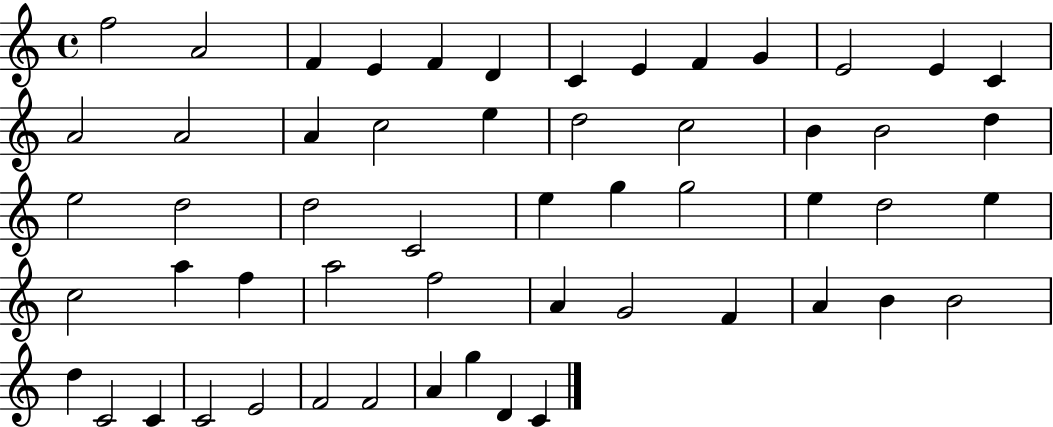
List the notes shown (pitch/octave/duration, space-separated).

F5/h A4/h F4/q E4/q F4/q D4/q C4/q E4/q F4/q G4/q E4/h E4/q C4/q A4/h A4/h A4/q C5/h E5/q D5/h C5/h B4/q B4/h D5/q E5/h D5/h D5/h C4/h E5/q G5/q G5/h E5/q D5/h E5/q C5/h A5/q F5/q A5/h F5/h A4/q G4/h F4/q A4/q B4/q B4/h D5/q C4/h C4/q C4/h E4/h F4/h F4/h A4/q G5/q D4/q C4/q